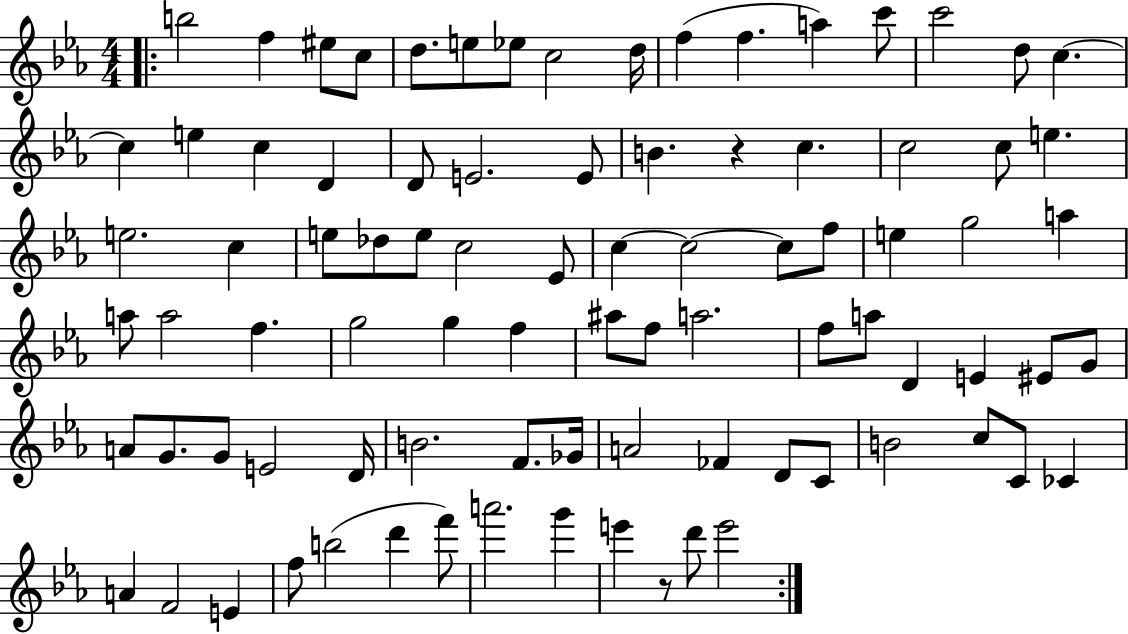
X:1
T:
M:4/4
L:1/8
K:Eb
|: =b4 f2 ^e c | d3/2 =e _e c4 d/2 | (f2 f3 =a2) c' | c'4 d c3- |
c2 =e2 c2 D2 | D =E6 =E | =B3 z2 c3 | c4 c =e3 |
=e6 c2 | =e _d =e c4 _E | c2- c4- c f | =e2 g4 =a2 |
=a =a4 f3 | g4 g2 f2 | ^a f =a6 | f =a D2 =E2 ^E G |
=A G3/2 G =E4 D/2 | =B6 F3/2 _G/2 | =A4 _F2 D C | =B4 c C _C2 |
=A2 F4 =E2 | f (=b4 d'2 f') | =a'6 g'2 | =e'2 z d' =e'4 :|